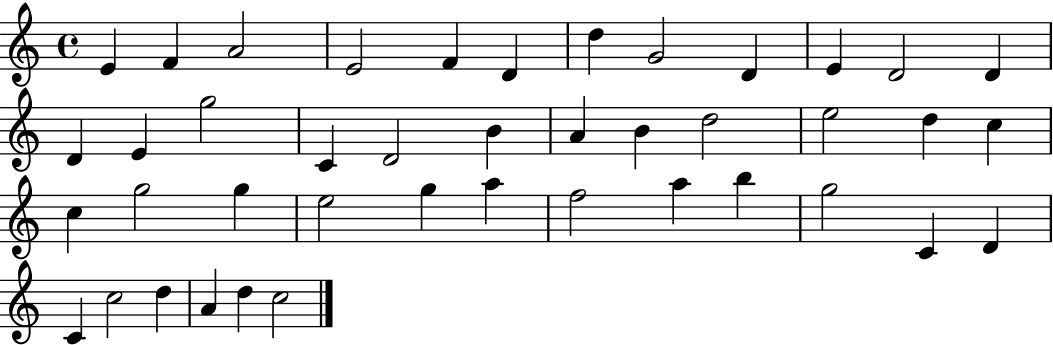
E4/q F4/q A4/h E4/h F4/q D4/q D5/q G4/h D4/q E4/q D4/h D4/q D4/q E4/q G5/h C4/q D4/h B4/q A4/q B4/q D5/h E5/h D5/q C5/q C5/q G5/h G5/q E5/h G5/q A5/q F5/h A5/q B5/q G5/h C4/q D4/q C4/q C5/h D5/q A4/q D5/q C5/h